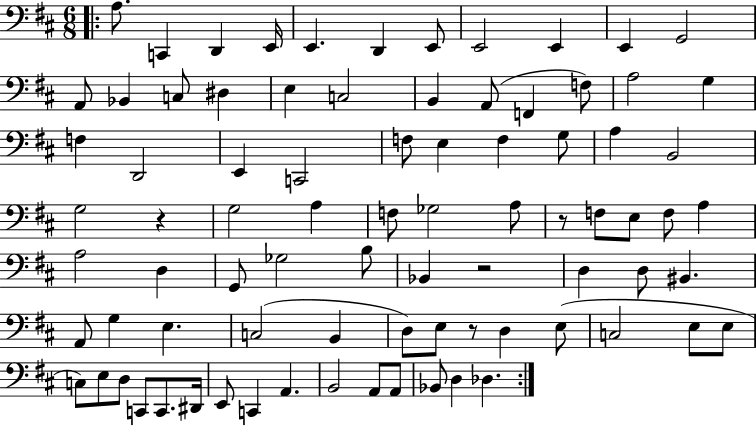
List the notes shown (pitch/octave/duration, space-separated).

A3/e. C2/q D2/q E2/s E2/q. D2/q E2/e E2/h E2/q E2/q G2/h A2/e Bb2/q C3/e D#3/q E3/q C3/h B2/q A2/e F2/q F3/e A3/h G3/q F3/q D2/h E2/q C2/h F3/e E3/q F3/q G3/e A3/q B2/h G3/h R/q G3/h A3/q F3/e Gb3/h A3/e R/e F3/e E3/e F3/e A3/q A3/h D3/q G2/e Gb3/h B3/e Bb2/q R/h D3/q D3/e B#2/q. A2/e G3/q E3/q. C3/h B2/q D3/e E3/e R/e D3/q E3/e C3/h E3/e E3/e C3/e E3/e D3/e C2/e C2/e. D#2/s E2/e C2/q A2/q. B2/h A2/e A2/e Bb2/e D3/q Db3/q.